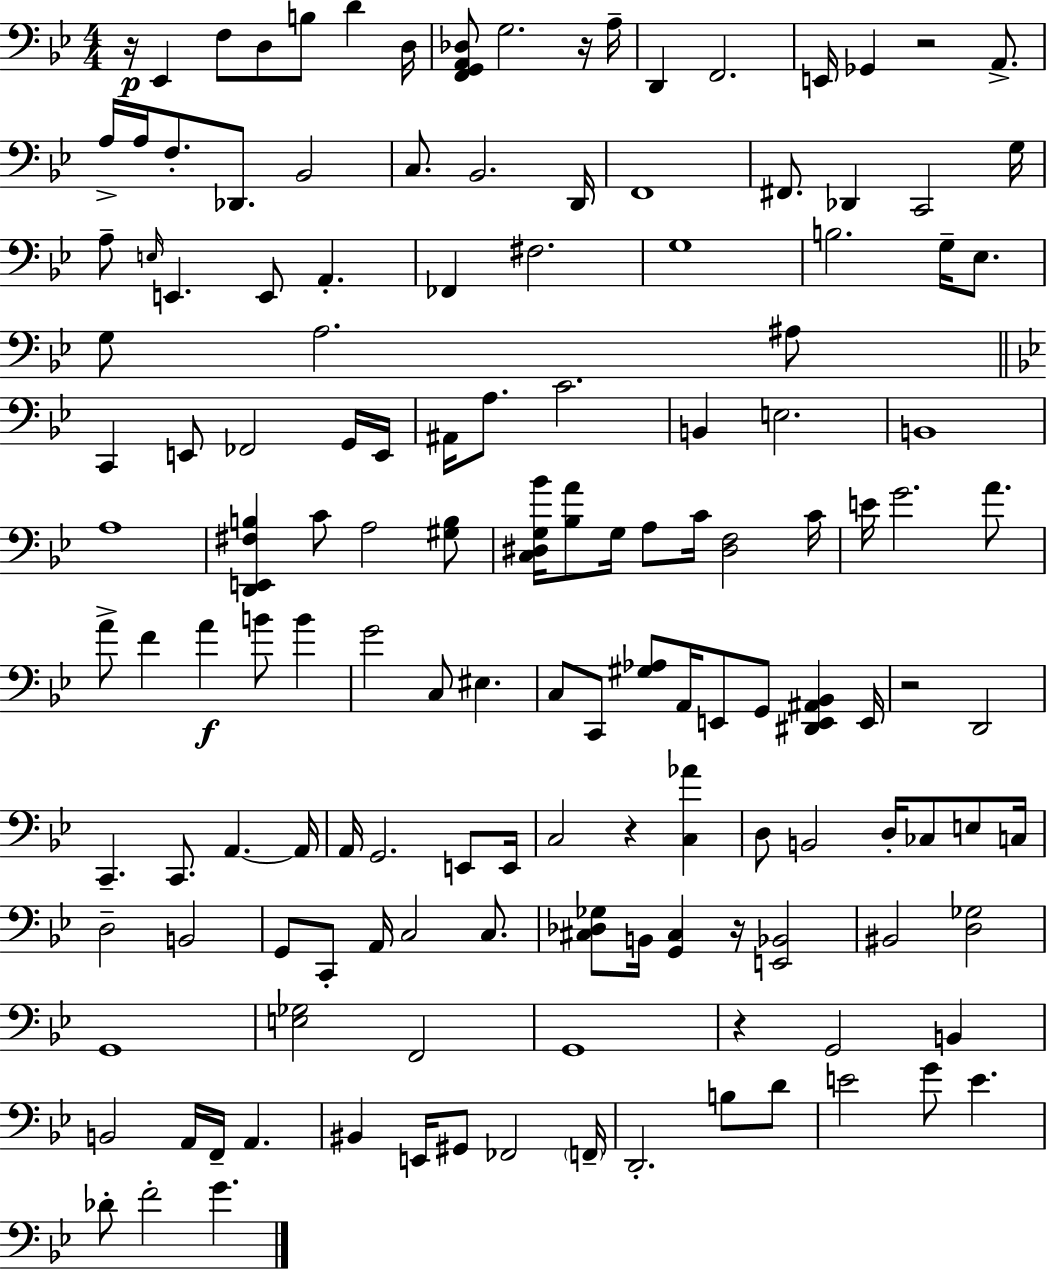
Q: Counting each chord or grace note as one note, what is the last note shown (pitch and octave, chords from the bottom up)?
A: G4